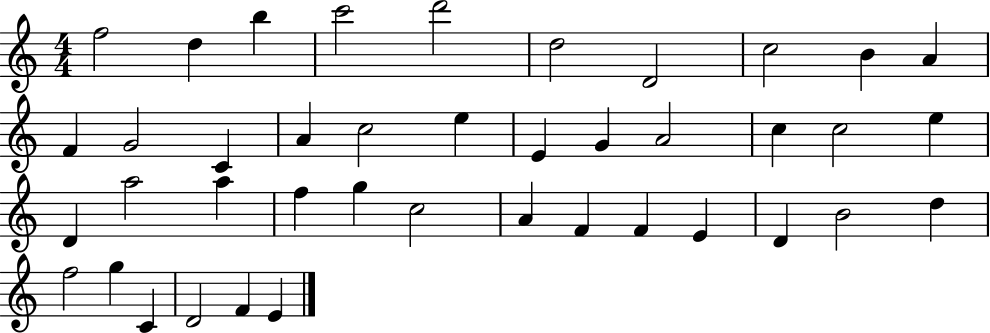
X:1
T:
M:4/4
L:1/8
K:C
f4 d2 b2 | c'4 d'4 | d4 D4 | c4 B2 A2 |
F2 G4 C2 | A2 c4 e2 | E2 G2 A4 | c2 c4 e2 |
D2 a4 a2 | f2 g2 c4 | A2 F2 F2 E2 | D2 B4 d2 |
f4 g2 C2 | D4 F2 E2 |]